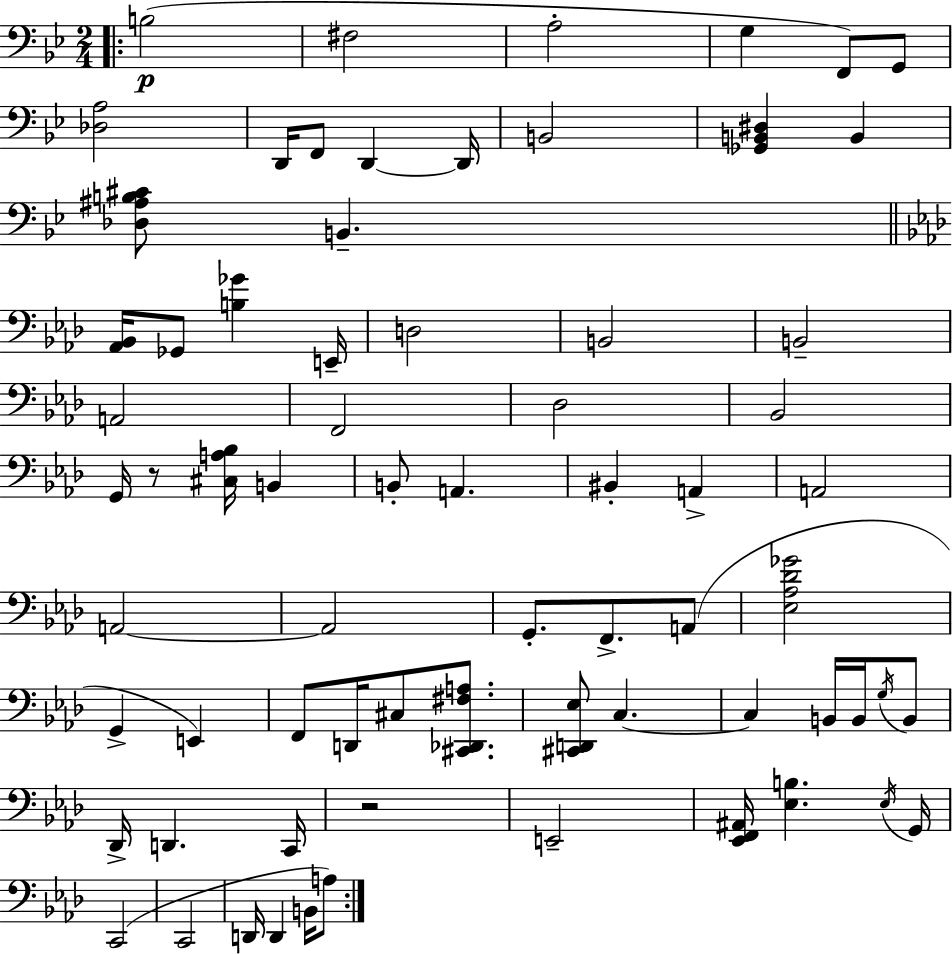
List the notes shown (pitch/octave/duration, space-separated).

B3/h F#3/h A3/h G3/q F2/e G2/e [Db3,A3]/h D2/s F2/e D2/q D2/s B2/h [Gb2,B2,D#3]/q B2/q [Db3,A#3,B3,C#4]/e B2/q. [Ab2,Bb2]/s Gb2/e [B3,Gb4]/q E2/s D3/h B2/h B2/h A2/h F2/h Db3/h Bb2/h G2/s R/e [C#3,A3,Bb3]/s B2/q B2/e A2/q. B#2/q A2/q A2/h A2/h A2/h G2/e. F2/e. A2/e [Eb3,Ab3,Db4,Gb4]/h G2/q E2/q F2/e D2/s C#3/e [C#2,Db2,F#3,A3]/e. [C#2,D2,Eb3]/e C3/q. C3/q B2/s B2/s {G3/s} B2/e Db2/s D2/q. C2/s R/h E2/h [Eb2,F2,A#2]/s [Eb3,B3]/q. {Eb3/s} G2/s C2/h C2/h D2/s D2/q B2/s A3/e